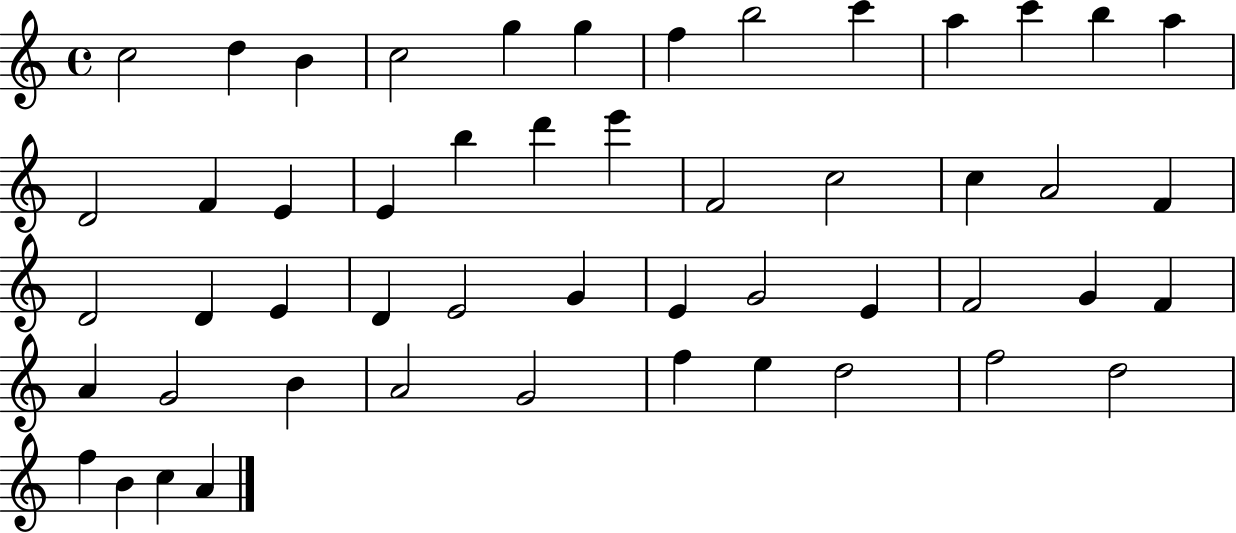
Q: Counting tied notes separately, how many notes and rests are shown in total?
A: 51